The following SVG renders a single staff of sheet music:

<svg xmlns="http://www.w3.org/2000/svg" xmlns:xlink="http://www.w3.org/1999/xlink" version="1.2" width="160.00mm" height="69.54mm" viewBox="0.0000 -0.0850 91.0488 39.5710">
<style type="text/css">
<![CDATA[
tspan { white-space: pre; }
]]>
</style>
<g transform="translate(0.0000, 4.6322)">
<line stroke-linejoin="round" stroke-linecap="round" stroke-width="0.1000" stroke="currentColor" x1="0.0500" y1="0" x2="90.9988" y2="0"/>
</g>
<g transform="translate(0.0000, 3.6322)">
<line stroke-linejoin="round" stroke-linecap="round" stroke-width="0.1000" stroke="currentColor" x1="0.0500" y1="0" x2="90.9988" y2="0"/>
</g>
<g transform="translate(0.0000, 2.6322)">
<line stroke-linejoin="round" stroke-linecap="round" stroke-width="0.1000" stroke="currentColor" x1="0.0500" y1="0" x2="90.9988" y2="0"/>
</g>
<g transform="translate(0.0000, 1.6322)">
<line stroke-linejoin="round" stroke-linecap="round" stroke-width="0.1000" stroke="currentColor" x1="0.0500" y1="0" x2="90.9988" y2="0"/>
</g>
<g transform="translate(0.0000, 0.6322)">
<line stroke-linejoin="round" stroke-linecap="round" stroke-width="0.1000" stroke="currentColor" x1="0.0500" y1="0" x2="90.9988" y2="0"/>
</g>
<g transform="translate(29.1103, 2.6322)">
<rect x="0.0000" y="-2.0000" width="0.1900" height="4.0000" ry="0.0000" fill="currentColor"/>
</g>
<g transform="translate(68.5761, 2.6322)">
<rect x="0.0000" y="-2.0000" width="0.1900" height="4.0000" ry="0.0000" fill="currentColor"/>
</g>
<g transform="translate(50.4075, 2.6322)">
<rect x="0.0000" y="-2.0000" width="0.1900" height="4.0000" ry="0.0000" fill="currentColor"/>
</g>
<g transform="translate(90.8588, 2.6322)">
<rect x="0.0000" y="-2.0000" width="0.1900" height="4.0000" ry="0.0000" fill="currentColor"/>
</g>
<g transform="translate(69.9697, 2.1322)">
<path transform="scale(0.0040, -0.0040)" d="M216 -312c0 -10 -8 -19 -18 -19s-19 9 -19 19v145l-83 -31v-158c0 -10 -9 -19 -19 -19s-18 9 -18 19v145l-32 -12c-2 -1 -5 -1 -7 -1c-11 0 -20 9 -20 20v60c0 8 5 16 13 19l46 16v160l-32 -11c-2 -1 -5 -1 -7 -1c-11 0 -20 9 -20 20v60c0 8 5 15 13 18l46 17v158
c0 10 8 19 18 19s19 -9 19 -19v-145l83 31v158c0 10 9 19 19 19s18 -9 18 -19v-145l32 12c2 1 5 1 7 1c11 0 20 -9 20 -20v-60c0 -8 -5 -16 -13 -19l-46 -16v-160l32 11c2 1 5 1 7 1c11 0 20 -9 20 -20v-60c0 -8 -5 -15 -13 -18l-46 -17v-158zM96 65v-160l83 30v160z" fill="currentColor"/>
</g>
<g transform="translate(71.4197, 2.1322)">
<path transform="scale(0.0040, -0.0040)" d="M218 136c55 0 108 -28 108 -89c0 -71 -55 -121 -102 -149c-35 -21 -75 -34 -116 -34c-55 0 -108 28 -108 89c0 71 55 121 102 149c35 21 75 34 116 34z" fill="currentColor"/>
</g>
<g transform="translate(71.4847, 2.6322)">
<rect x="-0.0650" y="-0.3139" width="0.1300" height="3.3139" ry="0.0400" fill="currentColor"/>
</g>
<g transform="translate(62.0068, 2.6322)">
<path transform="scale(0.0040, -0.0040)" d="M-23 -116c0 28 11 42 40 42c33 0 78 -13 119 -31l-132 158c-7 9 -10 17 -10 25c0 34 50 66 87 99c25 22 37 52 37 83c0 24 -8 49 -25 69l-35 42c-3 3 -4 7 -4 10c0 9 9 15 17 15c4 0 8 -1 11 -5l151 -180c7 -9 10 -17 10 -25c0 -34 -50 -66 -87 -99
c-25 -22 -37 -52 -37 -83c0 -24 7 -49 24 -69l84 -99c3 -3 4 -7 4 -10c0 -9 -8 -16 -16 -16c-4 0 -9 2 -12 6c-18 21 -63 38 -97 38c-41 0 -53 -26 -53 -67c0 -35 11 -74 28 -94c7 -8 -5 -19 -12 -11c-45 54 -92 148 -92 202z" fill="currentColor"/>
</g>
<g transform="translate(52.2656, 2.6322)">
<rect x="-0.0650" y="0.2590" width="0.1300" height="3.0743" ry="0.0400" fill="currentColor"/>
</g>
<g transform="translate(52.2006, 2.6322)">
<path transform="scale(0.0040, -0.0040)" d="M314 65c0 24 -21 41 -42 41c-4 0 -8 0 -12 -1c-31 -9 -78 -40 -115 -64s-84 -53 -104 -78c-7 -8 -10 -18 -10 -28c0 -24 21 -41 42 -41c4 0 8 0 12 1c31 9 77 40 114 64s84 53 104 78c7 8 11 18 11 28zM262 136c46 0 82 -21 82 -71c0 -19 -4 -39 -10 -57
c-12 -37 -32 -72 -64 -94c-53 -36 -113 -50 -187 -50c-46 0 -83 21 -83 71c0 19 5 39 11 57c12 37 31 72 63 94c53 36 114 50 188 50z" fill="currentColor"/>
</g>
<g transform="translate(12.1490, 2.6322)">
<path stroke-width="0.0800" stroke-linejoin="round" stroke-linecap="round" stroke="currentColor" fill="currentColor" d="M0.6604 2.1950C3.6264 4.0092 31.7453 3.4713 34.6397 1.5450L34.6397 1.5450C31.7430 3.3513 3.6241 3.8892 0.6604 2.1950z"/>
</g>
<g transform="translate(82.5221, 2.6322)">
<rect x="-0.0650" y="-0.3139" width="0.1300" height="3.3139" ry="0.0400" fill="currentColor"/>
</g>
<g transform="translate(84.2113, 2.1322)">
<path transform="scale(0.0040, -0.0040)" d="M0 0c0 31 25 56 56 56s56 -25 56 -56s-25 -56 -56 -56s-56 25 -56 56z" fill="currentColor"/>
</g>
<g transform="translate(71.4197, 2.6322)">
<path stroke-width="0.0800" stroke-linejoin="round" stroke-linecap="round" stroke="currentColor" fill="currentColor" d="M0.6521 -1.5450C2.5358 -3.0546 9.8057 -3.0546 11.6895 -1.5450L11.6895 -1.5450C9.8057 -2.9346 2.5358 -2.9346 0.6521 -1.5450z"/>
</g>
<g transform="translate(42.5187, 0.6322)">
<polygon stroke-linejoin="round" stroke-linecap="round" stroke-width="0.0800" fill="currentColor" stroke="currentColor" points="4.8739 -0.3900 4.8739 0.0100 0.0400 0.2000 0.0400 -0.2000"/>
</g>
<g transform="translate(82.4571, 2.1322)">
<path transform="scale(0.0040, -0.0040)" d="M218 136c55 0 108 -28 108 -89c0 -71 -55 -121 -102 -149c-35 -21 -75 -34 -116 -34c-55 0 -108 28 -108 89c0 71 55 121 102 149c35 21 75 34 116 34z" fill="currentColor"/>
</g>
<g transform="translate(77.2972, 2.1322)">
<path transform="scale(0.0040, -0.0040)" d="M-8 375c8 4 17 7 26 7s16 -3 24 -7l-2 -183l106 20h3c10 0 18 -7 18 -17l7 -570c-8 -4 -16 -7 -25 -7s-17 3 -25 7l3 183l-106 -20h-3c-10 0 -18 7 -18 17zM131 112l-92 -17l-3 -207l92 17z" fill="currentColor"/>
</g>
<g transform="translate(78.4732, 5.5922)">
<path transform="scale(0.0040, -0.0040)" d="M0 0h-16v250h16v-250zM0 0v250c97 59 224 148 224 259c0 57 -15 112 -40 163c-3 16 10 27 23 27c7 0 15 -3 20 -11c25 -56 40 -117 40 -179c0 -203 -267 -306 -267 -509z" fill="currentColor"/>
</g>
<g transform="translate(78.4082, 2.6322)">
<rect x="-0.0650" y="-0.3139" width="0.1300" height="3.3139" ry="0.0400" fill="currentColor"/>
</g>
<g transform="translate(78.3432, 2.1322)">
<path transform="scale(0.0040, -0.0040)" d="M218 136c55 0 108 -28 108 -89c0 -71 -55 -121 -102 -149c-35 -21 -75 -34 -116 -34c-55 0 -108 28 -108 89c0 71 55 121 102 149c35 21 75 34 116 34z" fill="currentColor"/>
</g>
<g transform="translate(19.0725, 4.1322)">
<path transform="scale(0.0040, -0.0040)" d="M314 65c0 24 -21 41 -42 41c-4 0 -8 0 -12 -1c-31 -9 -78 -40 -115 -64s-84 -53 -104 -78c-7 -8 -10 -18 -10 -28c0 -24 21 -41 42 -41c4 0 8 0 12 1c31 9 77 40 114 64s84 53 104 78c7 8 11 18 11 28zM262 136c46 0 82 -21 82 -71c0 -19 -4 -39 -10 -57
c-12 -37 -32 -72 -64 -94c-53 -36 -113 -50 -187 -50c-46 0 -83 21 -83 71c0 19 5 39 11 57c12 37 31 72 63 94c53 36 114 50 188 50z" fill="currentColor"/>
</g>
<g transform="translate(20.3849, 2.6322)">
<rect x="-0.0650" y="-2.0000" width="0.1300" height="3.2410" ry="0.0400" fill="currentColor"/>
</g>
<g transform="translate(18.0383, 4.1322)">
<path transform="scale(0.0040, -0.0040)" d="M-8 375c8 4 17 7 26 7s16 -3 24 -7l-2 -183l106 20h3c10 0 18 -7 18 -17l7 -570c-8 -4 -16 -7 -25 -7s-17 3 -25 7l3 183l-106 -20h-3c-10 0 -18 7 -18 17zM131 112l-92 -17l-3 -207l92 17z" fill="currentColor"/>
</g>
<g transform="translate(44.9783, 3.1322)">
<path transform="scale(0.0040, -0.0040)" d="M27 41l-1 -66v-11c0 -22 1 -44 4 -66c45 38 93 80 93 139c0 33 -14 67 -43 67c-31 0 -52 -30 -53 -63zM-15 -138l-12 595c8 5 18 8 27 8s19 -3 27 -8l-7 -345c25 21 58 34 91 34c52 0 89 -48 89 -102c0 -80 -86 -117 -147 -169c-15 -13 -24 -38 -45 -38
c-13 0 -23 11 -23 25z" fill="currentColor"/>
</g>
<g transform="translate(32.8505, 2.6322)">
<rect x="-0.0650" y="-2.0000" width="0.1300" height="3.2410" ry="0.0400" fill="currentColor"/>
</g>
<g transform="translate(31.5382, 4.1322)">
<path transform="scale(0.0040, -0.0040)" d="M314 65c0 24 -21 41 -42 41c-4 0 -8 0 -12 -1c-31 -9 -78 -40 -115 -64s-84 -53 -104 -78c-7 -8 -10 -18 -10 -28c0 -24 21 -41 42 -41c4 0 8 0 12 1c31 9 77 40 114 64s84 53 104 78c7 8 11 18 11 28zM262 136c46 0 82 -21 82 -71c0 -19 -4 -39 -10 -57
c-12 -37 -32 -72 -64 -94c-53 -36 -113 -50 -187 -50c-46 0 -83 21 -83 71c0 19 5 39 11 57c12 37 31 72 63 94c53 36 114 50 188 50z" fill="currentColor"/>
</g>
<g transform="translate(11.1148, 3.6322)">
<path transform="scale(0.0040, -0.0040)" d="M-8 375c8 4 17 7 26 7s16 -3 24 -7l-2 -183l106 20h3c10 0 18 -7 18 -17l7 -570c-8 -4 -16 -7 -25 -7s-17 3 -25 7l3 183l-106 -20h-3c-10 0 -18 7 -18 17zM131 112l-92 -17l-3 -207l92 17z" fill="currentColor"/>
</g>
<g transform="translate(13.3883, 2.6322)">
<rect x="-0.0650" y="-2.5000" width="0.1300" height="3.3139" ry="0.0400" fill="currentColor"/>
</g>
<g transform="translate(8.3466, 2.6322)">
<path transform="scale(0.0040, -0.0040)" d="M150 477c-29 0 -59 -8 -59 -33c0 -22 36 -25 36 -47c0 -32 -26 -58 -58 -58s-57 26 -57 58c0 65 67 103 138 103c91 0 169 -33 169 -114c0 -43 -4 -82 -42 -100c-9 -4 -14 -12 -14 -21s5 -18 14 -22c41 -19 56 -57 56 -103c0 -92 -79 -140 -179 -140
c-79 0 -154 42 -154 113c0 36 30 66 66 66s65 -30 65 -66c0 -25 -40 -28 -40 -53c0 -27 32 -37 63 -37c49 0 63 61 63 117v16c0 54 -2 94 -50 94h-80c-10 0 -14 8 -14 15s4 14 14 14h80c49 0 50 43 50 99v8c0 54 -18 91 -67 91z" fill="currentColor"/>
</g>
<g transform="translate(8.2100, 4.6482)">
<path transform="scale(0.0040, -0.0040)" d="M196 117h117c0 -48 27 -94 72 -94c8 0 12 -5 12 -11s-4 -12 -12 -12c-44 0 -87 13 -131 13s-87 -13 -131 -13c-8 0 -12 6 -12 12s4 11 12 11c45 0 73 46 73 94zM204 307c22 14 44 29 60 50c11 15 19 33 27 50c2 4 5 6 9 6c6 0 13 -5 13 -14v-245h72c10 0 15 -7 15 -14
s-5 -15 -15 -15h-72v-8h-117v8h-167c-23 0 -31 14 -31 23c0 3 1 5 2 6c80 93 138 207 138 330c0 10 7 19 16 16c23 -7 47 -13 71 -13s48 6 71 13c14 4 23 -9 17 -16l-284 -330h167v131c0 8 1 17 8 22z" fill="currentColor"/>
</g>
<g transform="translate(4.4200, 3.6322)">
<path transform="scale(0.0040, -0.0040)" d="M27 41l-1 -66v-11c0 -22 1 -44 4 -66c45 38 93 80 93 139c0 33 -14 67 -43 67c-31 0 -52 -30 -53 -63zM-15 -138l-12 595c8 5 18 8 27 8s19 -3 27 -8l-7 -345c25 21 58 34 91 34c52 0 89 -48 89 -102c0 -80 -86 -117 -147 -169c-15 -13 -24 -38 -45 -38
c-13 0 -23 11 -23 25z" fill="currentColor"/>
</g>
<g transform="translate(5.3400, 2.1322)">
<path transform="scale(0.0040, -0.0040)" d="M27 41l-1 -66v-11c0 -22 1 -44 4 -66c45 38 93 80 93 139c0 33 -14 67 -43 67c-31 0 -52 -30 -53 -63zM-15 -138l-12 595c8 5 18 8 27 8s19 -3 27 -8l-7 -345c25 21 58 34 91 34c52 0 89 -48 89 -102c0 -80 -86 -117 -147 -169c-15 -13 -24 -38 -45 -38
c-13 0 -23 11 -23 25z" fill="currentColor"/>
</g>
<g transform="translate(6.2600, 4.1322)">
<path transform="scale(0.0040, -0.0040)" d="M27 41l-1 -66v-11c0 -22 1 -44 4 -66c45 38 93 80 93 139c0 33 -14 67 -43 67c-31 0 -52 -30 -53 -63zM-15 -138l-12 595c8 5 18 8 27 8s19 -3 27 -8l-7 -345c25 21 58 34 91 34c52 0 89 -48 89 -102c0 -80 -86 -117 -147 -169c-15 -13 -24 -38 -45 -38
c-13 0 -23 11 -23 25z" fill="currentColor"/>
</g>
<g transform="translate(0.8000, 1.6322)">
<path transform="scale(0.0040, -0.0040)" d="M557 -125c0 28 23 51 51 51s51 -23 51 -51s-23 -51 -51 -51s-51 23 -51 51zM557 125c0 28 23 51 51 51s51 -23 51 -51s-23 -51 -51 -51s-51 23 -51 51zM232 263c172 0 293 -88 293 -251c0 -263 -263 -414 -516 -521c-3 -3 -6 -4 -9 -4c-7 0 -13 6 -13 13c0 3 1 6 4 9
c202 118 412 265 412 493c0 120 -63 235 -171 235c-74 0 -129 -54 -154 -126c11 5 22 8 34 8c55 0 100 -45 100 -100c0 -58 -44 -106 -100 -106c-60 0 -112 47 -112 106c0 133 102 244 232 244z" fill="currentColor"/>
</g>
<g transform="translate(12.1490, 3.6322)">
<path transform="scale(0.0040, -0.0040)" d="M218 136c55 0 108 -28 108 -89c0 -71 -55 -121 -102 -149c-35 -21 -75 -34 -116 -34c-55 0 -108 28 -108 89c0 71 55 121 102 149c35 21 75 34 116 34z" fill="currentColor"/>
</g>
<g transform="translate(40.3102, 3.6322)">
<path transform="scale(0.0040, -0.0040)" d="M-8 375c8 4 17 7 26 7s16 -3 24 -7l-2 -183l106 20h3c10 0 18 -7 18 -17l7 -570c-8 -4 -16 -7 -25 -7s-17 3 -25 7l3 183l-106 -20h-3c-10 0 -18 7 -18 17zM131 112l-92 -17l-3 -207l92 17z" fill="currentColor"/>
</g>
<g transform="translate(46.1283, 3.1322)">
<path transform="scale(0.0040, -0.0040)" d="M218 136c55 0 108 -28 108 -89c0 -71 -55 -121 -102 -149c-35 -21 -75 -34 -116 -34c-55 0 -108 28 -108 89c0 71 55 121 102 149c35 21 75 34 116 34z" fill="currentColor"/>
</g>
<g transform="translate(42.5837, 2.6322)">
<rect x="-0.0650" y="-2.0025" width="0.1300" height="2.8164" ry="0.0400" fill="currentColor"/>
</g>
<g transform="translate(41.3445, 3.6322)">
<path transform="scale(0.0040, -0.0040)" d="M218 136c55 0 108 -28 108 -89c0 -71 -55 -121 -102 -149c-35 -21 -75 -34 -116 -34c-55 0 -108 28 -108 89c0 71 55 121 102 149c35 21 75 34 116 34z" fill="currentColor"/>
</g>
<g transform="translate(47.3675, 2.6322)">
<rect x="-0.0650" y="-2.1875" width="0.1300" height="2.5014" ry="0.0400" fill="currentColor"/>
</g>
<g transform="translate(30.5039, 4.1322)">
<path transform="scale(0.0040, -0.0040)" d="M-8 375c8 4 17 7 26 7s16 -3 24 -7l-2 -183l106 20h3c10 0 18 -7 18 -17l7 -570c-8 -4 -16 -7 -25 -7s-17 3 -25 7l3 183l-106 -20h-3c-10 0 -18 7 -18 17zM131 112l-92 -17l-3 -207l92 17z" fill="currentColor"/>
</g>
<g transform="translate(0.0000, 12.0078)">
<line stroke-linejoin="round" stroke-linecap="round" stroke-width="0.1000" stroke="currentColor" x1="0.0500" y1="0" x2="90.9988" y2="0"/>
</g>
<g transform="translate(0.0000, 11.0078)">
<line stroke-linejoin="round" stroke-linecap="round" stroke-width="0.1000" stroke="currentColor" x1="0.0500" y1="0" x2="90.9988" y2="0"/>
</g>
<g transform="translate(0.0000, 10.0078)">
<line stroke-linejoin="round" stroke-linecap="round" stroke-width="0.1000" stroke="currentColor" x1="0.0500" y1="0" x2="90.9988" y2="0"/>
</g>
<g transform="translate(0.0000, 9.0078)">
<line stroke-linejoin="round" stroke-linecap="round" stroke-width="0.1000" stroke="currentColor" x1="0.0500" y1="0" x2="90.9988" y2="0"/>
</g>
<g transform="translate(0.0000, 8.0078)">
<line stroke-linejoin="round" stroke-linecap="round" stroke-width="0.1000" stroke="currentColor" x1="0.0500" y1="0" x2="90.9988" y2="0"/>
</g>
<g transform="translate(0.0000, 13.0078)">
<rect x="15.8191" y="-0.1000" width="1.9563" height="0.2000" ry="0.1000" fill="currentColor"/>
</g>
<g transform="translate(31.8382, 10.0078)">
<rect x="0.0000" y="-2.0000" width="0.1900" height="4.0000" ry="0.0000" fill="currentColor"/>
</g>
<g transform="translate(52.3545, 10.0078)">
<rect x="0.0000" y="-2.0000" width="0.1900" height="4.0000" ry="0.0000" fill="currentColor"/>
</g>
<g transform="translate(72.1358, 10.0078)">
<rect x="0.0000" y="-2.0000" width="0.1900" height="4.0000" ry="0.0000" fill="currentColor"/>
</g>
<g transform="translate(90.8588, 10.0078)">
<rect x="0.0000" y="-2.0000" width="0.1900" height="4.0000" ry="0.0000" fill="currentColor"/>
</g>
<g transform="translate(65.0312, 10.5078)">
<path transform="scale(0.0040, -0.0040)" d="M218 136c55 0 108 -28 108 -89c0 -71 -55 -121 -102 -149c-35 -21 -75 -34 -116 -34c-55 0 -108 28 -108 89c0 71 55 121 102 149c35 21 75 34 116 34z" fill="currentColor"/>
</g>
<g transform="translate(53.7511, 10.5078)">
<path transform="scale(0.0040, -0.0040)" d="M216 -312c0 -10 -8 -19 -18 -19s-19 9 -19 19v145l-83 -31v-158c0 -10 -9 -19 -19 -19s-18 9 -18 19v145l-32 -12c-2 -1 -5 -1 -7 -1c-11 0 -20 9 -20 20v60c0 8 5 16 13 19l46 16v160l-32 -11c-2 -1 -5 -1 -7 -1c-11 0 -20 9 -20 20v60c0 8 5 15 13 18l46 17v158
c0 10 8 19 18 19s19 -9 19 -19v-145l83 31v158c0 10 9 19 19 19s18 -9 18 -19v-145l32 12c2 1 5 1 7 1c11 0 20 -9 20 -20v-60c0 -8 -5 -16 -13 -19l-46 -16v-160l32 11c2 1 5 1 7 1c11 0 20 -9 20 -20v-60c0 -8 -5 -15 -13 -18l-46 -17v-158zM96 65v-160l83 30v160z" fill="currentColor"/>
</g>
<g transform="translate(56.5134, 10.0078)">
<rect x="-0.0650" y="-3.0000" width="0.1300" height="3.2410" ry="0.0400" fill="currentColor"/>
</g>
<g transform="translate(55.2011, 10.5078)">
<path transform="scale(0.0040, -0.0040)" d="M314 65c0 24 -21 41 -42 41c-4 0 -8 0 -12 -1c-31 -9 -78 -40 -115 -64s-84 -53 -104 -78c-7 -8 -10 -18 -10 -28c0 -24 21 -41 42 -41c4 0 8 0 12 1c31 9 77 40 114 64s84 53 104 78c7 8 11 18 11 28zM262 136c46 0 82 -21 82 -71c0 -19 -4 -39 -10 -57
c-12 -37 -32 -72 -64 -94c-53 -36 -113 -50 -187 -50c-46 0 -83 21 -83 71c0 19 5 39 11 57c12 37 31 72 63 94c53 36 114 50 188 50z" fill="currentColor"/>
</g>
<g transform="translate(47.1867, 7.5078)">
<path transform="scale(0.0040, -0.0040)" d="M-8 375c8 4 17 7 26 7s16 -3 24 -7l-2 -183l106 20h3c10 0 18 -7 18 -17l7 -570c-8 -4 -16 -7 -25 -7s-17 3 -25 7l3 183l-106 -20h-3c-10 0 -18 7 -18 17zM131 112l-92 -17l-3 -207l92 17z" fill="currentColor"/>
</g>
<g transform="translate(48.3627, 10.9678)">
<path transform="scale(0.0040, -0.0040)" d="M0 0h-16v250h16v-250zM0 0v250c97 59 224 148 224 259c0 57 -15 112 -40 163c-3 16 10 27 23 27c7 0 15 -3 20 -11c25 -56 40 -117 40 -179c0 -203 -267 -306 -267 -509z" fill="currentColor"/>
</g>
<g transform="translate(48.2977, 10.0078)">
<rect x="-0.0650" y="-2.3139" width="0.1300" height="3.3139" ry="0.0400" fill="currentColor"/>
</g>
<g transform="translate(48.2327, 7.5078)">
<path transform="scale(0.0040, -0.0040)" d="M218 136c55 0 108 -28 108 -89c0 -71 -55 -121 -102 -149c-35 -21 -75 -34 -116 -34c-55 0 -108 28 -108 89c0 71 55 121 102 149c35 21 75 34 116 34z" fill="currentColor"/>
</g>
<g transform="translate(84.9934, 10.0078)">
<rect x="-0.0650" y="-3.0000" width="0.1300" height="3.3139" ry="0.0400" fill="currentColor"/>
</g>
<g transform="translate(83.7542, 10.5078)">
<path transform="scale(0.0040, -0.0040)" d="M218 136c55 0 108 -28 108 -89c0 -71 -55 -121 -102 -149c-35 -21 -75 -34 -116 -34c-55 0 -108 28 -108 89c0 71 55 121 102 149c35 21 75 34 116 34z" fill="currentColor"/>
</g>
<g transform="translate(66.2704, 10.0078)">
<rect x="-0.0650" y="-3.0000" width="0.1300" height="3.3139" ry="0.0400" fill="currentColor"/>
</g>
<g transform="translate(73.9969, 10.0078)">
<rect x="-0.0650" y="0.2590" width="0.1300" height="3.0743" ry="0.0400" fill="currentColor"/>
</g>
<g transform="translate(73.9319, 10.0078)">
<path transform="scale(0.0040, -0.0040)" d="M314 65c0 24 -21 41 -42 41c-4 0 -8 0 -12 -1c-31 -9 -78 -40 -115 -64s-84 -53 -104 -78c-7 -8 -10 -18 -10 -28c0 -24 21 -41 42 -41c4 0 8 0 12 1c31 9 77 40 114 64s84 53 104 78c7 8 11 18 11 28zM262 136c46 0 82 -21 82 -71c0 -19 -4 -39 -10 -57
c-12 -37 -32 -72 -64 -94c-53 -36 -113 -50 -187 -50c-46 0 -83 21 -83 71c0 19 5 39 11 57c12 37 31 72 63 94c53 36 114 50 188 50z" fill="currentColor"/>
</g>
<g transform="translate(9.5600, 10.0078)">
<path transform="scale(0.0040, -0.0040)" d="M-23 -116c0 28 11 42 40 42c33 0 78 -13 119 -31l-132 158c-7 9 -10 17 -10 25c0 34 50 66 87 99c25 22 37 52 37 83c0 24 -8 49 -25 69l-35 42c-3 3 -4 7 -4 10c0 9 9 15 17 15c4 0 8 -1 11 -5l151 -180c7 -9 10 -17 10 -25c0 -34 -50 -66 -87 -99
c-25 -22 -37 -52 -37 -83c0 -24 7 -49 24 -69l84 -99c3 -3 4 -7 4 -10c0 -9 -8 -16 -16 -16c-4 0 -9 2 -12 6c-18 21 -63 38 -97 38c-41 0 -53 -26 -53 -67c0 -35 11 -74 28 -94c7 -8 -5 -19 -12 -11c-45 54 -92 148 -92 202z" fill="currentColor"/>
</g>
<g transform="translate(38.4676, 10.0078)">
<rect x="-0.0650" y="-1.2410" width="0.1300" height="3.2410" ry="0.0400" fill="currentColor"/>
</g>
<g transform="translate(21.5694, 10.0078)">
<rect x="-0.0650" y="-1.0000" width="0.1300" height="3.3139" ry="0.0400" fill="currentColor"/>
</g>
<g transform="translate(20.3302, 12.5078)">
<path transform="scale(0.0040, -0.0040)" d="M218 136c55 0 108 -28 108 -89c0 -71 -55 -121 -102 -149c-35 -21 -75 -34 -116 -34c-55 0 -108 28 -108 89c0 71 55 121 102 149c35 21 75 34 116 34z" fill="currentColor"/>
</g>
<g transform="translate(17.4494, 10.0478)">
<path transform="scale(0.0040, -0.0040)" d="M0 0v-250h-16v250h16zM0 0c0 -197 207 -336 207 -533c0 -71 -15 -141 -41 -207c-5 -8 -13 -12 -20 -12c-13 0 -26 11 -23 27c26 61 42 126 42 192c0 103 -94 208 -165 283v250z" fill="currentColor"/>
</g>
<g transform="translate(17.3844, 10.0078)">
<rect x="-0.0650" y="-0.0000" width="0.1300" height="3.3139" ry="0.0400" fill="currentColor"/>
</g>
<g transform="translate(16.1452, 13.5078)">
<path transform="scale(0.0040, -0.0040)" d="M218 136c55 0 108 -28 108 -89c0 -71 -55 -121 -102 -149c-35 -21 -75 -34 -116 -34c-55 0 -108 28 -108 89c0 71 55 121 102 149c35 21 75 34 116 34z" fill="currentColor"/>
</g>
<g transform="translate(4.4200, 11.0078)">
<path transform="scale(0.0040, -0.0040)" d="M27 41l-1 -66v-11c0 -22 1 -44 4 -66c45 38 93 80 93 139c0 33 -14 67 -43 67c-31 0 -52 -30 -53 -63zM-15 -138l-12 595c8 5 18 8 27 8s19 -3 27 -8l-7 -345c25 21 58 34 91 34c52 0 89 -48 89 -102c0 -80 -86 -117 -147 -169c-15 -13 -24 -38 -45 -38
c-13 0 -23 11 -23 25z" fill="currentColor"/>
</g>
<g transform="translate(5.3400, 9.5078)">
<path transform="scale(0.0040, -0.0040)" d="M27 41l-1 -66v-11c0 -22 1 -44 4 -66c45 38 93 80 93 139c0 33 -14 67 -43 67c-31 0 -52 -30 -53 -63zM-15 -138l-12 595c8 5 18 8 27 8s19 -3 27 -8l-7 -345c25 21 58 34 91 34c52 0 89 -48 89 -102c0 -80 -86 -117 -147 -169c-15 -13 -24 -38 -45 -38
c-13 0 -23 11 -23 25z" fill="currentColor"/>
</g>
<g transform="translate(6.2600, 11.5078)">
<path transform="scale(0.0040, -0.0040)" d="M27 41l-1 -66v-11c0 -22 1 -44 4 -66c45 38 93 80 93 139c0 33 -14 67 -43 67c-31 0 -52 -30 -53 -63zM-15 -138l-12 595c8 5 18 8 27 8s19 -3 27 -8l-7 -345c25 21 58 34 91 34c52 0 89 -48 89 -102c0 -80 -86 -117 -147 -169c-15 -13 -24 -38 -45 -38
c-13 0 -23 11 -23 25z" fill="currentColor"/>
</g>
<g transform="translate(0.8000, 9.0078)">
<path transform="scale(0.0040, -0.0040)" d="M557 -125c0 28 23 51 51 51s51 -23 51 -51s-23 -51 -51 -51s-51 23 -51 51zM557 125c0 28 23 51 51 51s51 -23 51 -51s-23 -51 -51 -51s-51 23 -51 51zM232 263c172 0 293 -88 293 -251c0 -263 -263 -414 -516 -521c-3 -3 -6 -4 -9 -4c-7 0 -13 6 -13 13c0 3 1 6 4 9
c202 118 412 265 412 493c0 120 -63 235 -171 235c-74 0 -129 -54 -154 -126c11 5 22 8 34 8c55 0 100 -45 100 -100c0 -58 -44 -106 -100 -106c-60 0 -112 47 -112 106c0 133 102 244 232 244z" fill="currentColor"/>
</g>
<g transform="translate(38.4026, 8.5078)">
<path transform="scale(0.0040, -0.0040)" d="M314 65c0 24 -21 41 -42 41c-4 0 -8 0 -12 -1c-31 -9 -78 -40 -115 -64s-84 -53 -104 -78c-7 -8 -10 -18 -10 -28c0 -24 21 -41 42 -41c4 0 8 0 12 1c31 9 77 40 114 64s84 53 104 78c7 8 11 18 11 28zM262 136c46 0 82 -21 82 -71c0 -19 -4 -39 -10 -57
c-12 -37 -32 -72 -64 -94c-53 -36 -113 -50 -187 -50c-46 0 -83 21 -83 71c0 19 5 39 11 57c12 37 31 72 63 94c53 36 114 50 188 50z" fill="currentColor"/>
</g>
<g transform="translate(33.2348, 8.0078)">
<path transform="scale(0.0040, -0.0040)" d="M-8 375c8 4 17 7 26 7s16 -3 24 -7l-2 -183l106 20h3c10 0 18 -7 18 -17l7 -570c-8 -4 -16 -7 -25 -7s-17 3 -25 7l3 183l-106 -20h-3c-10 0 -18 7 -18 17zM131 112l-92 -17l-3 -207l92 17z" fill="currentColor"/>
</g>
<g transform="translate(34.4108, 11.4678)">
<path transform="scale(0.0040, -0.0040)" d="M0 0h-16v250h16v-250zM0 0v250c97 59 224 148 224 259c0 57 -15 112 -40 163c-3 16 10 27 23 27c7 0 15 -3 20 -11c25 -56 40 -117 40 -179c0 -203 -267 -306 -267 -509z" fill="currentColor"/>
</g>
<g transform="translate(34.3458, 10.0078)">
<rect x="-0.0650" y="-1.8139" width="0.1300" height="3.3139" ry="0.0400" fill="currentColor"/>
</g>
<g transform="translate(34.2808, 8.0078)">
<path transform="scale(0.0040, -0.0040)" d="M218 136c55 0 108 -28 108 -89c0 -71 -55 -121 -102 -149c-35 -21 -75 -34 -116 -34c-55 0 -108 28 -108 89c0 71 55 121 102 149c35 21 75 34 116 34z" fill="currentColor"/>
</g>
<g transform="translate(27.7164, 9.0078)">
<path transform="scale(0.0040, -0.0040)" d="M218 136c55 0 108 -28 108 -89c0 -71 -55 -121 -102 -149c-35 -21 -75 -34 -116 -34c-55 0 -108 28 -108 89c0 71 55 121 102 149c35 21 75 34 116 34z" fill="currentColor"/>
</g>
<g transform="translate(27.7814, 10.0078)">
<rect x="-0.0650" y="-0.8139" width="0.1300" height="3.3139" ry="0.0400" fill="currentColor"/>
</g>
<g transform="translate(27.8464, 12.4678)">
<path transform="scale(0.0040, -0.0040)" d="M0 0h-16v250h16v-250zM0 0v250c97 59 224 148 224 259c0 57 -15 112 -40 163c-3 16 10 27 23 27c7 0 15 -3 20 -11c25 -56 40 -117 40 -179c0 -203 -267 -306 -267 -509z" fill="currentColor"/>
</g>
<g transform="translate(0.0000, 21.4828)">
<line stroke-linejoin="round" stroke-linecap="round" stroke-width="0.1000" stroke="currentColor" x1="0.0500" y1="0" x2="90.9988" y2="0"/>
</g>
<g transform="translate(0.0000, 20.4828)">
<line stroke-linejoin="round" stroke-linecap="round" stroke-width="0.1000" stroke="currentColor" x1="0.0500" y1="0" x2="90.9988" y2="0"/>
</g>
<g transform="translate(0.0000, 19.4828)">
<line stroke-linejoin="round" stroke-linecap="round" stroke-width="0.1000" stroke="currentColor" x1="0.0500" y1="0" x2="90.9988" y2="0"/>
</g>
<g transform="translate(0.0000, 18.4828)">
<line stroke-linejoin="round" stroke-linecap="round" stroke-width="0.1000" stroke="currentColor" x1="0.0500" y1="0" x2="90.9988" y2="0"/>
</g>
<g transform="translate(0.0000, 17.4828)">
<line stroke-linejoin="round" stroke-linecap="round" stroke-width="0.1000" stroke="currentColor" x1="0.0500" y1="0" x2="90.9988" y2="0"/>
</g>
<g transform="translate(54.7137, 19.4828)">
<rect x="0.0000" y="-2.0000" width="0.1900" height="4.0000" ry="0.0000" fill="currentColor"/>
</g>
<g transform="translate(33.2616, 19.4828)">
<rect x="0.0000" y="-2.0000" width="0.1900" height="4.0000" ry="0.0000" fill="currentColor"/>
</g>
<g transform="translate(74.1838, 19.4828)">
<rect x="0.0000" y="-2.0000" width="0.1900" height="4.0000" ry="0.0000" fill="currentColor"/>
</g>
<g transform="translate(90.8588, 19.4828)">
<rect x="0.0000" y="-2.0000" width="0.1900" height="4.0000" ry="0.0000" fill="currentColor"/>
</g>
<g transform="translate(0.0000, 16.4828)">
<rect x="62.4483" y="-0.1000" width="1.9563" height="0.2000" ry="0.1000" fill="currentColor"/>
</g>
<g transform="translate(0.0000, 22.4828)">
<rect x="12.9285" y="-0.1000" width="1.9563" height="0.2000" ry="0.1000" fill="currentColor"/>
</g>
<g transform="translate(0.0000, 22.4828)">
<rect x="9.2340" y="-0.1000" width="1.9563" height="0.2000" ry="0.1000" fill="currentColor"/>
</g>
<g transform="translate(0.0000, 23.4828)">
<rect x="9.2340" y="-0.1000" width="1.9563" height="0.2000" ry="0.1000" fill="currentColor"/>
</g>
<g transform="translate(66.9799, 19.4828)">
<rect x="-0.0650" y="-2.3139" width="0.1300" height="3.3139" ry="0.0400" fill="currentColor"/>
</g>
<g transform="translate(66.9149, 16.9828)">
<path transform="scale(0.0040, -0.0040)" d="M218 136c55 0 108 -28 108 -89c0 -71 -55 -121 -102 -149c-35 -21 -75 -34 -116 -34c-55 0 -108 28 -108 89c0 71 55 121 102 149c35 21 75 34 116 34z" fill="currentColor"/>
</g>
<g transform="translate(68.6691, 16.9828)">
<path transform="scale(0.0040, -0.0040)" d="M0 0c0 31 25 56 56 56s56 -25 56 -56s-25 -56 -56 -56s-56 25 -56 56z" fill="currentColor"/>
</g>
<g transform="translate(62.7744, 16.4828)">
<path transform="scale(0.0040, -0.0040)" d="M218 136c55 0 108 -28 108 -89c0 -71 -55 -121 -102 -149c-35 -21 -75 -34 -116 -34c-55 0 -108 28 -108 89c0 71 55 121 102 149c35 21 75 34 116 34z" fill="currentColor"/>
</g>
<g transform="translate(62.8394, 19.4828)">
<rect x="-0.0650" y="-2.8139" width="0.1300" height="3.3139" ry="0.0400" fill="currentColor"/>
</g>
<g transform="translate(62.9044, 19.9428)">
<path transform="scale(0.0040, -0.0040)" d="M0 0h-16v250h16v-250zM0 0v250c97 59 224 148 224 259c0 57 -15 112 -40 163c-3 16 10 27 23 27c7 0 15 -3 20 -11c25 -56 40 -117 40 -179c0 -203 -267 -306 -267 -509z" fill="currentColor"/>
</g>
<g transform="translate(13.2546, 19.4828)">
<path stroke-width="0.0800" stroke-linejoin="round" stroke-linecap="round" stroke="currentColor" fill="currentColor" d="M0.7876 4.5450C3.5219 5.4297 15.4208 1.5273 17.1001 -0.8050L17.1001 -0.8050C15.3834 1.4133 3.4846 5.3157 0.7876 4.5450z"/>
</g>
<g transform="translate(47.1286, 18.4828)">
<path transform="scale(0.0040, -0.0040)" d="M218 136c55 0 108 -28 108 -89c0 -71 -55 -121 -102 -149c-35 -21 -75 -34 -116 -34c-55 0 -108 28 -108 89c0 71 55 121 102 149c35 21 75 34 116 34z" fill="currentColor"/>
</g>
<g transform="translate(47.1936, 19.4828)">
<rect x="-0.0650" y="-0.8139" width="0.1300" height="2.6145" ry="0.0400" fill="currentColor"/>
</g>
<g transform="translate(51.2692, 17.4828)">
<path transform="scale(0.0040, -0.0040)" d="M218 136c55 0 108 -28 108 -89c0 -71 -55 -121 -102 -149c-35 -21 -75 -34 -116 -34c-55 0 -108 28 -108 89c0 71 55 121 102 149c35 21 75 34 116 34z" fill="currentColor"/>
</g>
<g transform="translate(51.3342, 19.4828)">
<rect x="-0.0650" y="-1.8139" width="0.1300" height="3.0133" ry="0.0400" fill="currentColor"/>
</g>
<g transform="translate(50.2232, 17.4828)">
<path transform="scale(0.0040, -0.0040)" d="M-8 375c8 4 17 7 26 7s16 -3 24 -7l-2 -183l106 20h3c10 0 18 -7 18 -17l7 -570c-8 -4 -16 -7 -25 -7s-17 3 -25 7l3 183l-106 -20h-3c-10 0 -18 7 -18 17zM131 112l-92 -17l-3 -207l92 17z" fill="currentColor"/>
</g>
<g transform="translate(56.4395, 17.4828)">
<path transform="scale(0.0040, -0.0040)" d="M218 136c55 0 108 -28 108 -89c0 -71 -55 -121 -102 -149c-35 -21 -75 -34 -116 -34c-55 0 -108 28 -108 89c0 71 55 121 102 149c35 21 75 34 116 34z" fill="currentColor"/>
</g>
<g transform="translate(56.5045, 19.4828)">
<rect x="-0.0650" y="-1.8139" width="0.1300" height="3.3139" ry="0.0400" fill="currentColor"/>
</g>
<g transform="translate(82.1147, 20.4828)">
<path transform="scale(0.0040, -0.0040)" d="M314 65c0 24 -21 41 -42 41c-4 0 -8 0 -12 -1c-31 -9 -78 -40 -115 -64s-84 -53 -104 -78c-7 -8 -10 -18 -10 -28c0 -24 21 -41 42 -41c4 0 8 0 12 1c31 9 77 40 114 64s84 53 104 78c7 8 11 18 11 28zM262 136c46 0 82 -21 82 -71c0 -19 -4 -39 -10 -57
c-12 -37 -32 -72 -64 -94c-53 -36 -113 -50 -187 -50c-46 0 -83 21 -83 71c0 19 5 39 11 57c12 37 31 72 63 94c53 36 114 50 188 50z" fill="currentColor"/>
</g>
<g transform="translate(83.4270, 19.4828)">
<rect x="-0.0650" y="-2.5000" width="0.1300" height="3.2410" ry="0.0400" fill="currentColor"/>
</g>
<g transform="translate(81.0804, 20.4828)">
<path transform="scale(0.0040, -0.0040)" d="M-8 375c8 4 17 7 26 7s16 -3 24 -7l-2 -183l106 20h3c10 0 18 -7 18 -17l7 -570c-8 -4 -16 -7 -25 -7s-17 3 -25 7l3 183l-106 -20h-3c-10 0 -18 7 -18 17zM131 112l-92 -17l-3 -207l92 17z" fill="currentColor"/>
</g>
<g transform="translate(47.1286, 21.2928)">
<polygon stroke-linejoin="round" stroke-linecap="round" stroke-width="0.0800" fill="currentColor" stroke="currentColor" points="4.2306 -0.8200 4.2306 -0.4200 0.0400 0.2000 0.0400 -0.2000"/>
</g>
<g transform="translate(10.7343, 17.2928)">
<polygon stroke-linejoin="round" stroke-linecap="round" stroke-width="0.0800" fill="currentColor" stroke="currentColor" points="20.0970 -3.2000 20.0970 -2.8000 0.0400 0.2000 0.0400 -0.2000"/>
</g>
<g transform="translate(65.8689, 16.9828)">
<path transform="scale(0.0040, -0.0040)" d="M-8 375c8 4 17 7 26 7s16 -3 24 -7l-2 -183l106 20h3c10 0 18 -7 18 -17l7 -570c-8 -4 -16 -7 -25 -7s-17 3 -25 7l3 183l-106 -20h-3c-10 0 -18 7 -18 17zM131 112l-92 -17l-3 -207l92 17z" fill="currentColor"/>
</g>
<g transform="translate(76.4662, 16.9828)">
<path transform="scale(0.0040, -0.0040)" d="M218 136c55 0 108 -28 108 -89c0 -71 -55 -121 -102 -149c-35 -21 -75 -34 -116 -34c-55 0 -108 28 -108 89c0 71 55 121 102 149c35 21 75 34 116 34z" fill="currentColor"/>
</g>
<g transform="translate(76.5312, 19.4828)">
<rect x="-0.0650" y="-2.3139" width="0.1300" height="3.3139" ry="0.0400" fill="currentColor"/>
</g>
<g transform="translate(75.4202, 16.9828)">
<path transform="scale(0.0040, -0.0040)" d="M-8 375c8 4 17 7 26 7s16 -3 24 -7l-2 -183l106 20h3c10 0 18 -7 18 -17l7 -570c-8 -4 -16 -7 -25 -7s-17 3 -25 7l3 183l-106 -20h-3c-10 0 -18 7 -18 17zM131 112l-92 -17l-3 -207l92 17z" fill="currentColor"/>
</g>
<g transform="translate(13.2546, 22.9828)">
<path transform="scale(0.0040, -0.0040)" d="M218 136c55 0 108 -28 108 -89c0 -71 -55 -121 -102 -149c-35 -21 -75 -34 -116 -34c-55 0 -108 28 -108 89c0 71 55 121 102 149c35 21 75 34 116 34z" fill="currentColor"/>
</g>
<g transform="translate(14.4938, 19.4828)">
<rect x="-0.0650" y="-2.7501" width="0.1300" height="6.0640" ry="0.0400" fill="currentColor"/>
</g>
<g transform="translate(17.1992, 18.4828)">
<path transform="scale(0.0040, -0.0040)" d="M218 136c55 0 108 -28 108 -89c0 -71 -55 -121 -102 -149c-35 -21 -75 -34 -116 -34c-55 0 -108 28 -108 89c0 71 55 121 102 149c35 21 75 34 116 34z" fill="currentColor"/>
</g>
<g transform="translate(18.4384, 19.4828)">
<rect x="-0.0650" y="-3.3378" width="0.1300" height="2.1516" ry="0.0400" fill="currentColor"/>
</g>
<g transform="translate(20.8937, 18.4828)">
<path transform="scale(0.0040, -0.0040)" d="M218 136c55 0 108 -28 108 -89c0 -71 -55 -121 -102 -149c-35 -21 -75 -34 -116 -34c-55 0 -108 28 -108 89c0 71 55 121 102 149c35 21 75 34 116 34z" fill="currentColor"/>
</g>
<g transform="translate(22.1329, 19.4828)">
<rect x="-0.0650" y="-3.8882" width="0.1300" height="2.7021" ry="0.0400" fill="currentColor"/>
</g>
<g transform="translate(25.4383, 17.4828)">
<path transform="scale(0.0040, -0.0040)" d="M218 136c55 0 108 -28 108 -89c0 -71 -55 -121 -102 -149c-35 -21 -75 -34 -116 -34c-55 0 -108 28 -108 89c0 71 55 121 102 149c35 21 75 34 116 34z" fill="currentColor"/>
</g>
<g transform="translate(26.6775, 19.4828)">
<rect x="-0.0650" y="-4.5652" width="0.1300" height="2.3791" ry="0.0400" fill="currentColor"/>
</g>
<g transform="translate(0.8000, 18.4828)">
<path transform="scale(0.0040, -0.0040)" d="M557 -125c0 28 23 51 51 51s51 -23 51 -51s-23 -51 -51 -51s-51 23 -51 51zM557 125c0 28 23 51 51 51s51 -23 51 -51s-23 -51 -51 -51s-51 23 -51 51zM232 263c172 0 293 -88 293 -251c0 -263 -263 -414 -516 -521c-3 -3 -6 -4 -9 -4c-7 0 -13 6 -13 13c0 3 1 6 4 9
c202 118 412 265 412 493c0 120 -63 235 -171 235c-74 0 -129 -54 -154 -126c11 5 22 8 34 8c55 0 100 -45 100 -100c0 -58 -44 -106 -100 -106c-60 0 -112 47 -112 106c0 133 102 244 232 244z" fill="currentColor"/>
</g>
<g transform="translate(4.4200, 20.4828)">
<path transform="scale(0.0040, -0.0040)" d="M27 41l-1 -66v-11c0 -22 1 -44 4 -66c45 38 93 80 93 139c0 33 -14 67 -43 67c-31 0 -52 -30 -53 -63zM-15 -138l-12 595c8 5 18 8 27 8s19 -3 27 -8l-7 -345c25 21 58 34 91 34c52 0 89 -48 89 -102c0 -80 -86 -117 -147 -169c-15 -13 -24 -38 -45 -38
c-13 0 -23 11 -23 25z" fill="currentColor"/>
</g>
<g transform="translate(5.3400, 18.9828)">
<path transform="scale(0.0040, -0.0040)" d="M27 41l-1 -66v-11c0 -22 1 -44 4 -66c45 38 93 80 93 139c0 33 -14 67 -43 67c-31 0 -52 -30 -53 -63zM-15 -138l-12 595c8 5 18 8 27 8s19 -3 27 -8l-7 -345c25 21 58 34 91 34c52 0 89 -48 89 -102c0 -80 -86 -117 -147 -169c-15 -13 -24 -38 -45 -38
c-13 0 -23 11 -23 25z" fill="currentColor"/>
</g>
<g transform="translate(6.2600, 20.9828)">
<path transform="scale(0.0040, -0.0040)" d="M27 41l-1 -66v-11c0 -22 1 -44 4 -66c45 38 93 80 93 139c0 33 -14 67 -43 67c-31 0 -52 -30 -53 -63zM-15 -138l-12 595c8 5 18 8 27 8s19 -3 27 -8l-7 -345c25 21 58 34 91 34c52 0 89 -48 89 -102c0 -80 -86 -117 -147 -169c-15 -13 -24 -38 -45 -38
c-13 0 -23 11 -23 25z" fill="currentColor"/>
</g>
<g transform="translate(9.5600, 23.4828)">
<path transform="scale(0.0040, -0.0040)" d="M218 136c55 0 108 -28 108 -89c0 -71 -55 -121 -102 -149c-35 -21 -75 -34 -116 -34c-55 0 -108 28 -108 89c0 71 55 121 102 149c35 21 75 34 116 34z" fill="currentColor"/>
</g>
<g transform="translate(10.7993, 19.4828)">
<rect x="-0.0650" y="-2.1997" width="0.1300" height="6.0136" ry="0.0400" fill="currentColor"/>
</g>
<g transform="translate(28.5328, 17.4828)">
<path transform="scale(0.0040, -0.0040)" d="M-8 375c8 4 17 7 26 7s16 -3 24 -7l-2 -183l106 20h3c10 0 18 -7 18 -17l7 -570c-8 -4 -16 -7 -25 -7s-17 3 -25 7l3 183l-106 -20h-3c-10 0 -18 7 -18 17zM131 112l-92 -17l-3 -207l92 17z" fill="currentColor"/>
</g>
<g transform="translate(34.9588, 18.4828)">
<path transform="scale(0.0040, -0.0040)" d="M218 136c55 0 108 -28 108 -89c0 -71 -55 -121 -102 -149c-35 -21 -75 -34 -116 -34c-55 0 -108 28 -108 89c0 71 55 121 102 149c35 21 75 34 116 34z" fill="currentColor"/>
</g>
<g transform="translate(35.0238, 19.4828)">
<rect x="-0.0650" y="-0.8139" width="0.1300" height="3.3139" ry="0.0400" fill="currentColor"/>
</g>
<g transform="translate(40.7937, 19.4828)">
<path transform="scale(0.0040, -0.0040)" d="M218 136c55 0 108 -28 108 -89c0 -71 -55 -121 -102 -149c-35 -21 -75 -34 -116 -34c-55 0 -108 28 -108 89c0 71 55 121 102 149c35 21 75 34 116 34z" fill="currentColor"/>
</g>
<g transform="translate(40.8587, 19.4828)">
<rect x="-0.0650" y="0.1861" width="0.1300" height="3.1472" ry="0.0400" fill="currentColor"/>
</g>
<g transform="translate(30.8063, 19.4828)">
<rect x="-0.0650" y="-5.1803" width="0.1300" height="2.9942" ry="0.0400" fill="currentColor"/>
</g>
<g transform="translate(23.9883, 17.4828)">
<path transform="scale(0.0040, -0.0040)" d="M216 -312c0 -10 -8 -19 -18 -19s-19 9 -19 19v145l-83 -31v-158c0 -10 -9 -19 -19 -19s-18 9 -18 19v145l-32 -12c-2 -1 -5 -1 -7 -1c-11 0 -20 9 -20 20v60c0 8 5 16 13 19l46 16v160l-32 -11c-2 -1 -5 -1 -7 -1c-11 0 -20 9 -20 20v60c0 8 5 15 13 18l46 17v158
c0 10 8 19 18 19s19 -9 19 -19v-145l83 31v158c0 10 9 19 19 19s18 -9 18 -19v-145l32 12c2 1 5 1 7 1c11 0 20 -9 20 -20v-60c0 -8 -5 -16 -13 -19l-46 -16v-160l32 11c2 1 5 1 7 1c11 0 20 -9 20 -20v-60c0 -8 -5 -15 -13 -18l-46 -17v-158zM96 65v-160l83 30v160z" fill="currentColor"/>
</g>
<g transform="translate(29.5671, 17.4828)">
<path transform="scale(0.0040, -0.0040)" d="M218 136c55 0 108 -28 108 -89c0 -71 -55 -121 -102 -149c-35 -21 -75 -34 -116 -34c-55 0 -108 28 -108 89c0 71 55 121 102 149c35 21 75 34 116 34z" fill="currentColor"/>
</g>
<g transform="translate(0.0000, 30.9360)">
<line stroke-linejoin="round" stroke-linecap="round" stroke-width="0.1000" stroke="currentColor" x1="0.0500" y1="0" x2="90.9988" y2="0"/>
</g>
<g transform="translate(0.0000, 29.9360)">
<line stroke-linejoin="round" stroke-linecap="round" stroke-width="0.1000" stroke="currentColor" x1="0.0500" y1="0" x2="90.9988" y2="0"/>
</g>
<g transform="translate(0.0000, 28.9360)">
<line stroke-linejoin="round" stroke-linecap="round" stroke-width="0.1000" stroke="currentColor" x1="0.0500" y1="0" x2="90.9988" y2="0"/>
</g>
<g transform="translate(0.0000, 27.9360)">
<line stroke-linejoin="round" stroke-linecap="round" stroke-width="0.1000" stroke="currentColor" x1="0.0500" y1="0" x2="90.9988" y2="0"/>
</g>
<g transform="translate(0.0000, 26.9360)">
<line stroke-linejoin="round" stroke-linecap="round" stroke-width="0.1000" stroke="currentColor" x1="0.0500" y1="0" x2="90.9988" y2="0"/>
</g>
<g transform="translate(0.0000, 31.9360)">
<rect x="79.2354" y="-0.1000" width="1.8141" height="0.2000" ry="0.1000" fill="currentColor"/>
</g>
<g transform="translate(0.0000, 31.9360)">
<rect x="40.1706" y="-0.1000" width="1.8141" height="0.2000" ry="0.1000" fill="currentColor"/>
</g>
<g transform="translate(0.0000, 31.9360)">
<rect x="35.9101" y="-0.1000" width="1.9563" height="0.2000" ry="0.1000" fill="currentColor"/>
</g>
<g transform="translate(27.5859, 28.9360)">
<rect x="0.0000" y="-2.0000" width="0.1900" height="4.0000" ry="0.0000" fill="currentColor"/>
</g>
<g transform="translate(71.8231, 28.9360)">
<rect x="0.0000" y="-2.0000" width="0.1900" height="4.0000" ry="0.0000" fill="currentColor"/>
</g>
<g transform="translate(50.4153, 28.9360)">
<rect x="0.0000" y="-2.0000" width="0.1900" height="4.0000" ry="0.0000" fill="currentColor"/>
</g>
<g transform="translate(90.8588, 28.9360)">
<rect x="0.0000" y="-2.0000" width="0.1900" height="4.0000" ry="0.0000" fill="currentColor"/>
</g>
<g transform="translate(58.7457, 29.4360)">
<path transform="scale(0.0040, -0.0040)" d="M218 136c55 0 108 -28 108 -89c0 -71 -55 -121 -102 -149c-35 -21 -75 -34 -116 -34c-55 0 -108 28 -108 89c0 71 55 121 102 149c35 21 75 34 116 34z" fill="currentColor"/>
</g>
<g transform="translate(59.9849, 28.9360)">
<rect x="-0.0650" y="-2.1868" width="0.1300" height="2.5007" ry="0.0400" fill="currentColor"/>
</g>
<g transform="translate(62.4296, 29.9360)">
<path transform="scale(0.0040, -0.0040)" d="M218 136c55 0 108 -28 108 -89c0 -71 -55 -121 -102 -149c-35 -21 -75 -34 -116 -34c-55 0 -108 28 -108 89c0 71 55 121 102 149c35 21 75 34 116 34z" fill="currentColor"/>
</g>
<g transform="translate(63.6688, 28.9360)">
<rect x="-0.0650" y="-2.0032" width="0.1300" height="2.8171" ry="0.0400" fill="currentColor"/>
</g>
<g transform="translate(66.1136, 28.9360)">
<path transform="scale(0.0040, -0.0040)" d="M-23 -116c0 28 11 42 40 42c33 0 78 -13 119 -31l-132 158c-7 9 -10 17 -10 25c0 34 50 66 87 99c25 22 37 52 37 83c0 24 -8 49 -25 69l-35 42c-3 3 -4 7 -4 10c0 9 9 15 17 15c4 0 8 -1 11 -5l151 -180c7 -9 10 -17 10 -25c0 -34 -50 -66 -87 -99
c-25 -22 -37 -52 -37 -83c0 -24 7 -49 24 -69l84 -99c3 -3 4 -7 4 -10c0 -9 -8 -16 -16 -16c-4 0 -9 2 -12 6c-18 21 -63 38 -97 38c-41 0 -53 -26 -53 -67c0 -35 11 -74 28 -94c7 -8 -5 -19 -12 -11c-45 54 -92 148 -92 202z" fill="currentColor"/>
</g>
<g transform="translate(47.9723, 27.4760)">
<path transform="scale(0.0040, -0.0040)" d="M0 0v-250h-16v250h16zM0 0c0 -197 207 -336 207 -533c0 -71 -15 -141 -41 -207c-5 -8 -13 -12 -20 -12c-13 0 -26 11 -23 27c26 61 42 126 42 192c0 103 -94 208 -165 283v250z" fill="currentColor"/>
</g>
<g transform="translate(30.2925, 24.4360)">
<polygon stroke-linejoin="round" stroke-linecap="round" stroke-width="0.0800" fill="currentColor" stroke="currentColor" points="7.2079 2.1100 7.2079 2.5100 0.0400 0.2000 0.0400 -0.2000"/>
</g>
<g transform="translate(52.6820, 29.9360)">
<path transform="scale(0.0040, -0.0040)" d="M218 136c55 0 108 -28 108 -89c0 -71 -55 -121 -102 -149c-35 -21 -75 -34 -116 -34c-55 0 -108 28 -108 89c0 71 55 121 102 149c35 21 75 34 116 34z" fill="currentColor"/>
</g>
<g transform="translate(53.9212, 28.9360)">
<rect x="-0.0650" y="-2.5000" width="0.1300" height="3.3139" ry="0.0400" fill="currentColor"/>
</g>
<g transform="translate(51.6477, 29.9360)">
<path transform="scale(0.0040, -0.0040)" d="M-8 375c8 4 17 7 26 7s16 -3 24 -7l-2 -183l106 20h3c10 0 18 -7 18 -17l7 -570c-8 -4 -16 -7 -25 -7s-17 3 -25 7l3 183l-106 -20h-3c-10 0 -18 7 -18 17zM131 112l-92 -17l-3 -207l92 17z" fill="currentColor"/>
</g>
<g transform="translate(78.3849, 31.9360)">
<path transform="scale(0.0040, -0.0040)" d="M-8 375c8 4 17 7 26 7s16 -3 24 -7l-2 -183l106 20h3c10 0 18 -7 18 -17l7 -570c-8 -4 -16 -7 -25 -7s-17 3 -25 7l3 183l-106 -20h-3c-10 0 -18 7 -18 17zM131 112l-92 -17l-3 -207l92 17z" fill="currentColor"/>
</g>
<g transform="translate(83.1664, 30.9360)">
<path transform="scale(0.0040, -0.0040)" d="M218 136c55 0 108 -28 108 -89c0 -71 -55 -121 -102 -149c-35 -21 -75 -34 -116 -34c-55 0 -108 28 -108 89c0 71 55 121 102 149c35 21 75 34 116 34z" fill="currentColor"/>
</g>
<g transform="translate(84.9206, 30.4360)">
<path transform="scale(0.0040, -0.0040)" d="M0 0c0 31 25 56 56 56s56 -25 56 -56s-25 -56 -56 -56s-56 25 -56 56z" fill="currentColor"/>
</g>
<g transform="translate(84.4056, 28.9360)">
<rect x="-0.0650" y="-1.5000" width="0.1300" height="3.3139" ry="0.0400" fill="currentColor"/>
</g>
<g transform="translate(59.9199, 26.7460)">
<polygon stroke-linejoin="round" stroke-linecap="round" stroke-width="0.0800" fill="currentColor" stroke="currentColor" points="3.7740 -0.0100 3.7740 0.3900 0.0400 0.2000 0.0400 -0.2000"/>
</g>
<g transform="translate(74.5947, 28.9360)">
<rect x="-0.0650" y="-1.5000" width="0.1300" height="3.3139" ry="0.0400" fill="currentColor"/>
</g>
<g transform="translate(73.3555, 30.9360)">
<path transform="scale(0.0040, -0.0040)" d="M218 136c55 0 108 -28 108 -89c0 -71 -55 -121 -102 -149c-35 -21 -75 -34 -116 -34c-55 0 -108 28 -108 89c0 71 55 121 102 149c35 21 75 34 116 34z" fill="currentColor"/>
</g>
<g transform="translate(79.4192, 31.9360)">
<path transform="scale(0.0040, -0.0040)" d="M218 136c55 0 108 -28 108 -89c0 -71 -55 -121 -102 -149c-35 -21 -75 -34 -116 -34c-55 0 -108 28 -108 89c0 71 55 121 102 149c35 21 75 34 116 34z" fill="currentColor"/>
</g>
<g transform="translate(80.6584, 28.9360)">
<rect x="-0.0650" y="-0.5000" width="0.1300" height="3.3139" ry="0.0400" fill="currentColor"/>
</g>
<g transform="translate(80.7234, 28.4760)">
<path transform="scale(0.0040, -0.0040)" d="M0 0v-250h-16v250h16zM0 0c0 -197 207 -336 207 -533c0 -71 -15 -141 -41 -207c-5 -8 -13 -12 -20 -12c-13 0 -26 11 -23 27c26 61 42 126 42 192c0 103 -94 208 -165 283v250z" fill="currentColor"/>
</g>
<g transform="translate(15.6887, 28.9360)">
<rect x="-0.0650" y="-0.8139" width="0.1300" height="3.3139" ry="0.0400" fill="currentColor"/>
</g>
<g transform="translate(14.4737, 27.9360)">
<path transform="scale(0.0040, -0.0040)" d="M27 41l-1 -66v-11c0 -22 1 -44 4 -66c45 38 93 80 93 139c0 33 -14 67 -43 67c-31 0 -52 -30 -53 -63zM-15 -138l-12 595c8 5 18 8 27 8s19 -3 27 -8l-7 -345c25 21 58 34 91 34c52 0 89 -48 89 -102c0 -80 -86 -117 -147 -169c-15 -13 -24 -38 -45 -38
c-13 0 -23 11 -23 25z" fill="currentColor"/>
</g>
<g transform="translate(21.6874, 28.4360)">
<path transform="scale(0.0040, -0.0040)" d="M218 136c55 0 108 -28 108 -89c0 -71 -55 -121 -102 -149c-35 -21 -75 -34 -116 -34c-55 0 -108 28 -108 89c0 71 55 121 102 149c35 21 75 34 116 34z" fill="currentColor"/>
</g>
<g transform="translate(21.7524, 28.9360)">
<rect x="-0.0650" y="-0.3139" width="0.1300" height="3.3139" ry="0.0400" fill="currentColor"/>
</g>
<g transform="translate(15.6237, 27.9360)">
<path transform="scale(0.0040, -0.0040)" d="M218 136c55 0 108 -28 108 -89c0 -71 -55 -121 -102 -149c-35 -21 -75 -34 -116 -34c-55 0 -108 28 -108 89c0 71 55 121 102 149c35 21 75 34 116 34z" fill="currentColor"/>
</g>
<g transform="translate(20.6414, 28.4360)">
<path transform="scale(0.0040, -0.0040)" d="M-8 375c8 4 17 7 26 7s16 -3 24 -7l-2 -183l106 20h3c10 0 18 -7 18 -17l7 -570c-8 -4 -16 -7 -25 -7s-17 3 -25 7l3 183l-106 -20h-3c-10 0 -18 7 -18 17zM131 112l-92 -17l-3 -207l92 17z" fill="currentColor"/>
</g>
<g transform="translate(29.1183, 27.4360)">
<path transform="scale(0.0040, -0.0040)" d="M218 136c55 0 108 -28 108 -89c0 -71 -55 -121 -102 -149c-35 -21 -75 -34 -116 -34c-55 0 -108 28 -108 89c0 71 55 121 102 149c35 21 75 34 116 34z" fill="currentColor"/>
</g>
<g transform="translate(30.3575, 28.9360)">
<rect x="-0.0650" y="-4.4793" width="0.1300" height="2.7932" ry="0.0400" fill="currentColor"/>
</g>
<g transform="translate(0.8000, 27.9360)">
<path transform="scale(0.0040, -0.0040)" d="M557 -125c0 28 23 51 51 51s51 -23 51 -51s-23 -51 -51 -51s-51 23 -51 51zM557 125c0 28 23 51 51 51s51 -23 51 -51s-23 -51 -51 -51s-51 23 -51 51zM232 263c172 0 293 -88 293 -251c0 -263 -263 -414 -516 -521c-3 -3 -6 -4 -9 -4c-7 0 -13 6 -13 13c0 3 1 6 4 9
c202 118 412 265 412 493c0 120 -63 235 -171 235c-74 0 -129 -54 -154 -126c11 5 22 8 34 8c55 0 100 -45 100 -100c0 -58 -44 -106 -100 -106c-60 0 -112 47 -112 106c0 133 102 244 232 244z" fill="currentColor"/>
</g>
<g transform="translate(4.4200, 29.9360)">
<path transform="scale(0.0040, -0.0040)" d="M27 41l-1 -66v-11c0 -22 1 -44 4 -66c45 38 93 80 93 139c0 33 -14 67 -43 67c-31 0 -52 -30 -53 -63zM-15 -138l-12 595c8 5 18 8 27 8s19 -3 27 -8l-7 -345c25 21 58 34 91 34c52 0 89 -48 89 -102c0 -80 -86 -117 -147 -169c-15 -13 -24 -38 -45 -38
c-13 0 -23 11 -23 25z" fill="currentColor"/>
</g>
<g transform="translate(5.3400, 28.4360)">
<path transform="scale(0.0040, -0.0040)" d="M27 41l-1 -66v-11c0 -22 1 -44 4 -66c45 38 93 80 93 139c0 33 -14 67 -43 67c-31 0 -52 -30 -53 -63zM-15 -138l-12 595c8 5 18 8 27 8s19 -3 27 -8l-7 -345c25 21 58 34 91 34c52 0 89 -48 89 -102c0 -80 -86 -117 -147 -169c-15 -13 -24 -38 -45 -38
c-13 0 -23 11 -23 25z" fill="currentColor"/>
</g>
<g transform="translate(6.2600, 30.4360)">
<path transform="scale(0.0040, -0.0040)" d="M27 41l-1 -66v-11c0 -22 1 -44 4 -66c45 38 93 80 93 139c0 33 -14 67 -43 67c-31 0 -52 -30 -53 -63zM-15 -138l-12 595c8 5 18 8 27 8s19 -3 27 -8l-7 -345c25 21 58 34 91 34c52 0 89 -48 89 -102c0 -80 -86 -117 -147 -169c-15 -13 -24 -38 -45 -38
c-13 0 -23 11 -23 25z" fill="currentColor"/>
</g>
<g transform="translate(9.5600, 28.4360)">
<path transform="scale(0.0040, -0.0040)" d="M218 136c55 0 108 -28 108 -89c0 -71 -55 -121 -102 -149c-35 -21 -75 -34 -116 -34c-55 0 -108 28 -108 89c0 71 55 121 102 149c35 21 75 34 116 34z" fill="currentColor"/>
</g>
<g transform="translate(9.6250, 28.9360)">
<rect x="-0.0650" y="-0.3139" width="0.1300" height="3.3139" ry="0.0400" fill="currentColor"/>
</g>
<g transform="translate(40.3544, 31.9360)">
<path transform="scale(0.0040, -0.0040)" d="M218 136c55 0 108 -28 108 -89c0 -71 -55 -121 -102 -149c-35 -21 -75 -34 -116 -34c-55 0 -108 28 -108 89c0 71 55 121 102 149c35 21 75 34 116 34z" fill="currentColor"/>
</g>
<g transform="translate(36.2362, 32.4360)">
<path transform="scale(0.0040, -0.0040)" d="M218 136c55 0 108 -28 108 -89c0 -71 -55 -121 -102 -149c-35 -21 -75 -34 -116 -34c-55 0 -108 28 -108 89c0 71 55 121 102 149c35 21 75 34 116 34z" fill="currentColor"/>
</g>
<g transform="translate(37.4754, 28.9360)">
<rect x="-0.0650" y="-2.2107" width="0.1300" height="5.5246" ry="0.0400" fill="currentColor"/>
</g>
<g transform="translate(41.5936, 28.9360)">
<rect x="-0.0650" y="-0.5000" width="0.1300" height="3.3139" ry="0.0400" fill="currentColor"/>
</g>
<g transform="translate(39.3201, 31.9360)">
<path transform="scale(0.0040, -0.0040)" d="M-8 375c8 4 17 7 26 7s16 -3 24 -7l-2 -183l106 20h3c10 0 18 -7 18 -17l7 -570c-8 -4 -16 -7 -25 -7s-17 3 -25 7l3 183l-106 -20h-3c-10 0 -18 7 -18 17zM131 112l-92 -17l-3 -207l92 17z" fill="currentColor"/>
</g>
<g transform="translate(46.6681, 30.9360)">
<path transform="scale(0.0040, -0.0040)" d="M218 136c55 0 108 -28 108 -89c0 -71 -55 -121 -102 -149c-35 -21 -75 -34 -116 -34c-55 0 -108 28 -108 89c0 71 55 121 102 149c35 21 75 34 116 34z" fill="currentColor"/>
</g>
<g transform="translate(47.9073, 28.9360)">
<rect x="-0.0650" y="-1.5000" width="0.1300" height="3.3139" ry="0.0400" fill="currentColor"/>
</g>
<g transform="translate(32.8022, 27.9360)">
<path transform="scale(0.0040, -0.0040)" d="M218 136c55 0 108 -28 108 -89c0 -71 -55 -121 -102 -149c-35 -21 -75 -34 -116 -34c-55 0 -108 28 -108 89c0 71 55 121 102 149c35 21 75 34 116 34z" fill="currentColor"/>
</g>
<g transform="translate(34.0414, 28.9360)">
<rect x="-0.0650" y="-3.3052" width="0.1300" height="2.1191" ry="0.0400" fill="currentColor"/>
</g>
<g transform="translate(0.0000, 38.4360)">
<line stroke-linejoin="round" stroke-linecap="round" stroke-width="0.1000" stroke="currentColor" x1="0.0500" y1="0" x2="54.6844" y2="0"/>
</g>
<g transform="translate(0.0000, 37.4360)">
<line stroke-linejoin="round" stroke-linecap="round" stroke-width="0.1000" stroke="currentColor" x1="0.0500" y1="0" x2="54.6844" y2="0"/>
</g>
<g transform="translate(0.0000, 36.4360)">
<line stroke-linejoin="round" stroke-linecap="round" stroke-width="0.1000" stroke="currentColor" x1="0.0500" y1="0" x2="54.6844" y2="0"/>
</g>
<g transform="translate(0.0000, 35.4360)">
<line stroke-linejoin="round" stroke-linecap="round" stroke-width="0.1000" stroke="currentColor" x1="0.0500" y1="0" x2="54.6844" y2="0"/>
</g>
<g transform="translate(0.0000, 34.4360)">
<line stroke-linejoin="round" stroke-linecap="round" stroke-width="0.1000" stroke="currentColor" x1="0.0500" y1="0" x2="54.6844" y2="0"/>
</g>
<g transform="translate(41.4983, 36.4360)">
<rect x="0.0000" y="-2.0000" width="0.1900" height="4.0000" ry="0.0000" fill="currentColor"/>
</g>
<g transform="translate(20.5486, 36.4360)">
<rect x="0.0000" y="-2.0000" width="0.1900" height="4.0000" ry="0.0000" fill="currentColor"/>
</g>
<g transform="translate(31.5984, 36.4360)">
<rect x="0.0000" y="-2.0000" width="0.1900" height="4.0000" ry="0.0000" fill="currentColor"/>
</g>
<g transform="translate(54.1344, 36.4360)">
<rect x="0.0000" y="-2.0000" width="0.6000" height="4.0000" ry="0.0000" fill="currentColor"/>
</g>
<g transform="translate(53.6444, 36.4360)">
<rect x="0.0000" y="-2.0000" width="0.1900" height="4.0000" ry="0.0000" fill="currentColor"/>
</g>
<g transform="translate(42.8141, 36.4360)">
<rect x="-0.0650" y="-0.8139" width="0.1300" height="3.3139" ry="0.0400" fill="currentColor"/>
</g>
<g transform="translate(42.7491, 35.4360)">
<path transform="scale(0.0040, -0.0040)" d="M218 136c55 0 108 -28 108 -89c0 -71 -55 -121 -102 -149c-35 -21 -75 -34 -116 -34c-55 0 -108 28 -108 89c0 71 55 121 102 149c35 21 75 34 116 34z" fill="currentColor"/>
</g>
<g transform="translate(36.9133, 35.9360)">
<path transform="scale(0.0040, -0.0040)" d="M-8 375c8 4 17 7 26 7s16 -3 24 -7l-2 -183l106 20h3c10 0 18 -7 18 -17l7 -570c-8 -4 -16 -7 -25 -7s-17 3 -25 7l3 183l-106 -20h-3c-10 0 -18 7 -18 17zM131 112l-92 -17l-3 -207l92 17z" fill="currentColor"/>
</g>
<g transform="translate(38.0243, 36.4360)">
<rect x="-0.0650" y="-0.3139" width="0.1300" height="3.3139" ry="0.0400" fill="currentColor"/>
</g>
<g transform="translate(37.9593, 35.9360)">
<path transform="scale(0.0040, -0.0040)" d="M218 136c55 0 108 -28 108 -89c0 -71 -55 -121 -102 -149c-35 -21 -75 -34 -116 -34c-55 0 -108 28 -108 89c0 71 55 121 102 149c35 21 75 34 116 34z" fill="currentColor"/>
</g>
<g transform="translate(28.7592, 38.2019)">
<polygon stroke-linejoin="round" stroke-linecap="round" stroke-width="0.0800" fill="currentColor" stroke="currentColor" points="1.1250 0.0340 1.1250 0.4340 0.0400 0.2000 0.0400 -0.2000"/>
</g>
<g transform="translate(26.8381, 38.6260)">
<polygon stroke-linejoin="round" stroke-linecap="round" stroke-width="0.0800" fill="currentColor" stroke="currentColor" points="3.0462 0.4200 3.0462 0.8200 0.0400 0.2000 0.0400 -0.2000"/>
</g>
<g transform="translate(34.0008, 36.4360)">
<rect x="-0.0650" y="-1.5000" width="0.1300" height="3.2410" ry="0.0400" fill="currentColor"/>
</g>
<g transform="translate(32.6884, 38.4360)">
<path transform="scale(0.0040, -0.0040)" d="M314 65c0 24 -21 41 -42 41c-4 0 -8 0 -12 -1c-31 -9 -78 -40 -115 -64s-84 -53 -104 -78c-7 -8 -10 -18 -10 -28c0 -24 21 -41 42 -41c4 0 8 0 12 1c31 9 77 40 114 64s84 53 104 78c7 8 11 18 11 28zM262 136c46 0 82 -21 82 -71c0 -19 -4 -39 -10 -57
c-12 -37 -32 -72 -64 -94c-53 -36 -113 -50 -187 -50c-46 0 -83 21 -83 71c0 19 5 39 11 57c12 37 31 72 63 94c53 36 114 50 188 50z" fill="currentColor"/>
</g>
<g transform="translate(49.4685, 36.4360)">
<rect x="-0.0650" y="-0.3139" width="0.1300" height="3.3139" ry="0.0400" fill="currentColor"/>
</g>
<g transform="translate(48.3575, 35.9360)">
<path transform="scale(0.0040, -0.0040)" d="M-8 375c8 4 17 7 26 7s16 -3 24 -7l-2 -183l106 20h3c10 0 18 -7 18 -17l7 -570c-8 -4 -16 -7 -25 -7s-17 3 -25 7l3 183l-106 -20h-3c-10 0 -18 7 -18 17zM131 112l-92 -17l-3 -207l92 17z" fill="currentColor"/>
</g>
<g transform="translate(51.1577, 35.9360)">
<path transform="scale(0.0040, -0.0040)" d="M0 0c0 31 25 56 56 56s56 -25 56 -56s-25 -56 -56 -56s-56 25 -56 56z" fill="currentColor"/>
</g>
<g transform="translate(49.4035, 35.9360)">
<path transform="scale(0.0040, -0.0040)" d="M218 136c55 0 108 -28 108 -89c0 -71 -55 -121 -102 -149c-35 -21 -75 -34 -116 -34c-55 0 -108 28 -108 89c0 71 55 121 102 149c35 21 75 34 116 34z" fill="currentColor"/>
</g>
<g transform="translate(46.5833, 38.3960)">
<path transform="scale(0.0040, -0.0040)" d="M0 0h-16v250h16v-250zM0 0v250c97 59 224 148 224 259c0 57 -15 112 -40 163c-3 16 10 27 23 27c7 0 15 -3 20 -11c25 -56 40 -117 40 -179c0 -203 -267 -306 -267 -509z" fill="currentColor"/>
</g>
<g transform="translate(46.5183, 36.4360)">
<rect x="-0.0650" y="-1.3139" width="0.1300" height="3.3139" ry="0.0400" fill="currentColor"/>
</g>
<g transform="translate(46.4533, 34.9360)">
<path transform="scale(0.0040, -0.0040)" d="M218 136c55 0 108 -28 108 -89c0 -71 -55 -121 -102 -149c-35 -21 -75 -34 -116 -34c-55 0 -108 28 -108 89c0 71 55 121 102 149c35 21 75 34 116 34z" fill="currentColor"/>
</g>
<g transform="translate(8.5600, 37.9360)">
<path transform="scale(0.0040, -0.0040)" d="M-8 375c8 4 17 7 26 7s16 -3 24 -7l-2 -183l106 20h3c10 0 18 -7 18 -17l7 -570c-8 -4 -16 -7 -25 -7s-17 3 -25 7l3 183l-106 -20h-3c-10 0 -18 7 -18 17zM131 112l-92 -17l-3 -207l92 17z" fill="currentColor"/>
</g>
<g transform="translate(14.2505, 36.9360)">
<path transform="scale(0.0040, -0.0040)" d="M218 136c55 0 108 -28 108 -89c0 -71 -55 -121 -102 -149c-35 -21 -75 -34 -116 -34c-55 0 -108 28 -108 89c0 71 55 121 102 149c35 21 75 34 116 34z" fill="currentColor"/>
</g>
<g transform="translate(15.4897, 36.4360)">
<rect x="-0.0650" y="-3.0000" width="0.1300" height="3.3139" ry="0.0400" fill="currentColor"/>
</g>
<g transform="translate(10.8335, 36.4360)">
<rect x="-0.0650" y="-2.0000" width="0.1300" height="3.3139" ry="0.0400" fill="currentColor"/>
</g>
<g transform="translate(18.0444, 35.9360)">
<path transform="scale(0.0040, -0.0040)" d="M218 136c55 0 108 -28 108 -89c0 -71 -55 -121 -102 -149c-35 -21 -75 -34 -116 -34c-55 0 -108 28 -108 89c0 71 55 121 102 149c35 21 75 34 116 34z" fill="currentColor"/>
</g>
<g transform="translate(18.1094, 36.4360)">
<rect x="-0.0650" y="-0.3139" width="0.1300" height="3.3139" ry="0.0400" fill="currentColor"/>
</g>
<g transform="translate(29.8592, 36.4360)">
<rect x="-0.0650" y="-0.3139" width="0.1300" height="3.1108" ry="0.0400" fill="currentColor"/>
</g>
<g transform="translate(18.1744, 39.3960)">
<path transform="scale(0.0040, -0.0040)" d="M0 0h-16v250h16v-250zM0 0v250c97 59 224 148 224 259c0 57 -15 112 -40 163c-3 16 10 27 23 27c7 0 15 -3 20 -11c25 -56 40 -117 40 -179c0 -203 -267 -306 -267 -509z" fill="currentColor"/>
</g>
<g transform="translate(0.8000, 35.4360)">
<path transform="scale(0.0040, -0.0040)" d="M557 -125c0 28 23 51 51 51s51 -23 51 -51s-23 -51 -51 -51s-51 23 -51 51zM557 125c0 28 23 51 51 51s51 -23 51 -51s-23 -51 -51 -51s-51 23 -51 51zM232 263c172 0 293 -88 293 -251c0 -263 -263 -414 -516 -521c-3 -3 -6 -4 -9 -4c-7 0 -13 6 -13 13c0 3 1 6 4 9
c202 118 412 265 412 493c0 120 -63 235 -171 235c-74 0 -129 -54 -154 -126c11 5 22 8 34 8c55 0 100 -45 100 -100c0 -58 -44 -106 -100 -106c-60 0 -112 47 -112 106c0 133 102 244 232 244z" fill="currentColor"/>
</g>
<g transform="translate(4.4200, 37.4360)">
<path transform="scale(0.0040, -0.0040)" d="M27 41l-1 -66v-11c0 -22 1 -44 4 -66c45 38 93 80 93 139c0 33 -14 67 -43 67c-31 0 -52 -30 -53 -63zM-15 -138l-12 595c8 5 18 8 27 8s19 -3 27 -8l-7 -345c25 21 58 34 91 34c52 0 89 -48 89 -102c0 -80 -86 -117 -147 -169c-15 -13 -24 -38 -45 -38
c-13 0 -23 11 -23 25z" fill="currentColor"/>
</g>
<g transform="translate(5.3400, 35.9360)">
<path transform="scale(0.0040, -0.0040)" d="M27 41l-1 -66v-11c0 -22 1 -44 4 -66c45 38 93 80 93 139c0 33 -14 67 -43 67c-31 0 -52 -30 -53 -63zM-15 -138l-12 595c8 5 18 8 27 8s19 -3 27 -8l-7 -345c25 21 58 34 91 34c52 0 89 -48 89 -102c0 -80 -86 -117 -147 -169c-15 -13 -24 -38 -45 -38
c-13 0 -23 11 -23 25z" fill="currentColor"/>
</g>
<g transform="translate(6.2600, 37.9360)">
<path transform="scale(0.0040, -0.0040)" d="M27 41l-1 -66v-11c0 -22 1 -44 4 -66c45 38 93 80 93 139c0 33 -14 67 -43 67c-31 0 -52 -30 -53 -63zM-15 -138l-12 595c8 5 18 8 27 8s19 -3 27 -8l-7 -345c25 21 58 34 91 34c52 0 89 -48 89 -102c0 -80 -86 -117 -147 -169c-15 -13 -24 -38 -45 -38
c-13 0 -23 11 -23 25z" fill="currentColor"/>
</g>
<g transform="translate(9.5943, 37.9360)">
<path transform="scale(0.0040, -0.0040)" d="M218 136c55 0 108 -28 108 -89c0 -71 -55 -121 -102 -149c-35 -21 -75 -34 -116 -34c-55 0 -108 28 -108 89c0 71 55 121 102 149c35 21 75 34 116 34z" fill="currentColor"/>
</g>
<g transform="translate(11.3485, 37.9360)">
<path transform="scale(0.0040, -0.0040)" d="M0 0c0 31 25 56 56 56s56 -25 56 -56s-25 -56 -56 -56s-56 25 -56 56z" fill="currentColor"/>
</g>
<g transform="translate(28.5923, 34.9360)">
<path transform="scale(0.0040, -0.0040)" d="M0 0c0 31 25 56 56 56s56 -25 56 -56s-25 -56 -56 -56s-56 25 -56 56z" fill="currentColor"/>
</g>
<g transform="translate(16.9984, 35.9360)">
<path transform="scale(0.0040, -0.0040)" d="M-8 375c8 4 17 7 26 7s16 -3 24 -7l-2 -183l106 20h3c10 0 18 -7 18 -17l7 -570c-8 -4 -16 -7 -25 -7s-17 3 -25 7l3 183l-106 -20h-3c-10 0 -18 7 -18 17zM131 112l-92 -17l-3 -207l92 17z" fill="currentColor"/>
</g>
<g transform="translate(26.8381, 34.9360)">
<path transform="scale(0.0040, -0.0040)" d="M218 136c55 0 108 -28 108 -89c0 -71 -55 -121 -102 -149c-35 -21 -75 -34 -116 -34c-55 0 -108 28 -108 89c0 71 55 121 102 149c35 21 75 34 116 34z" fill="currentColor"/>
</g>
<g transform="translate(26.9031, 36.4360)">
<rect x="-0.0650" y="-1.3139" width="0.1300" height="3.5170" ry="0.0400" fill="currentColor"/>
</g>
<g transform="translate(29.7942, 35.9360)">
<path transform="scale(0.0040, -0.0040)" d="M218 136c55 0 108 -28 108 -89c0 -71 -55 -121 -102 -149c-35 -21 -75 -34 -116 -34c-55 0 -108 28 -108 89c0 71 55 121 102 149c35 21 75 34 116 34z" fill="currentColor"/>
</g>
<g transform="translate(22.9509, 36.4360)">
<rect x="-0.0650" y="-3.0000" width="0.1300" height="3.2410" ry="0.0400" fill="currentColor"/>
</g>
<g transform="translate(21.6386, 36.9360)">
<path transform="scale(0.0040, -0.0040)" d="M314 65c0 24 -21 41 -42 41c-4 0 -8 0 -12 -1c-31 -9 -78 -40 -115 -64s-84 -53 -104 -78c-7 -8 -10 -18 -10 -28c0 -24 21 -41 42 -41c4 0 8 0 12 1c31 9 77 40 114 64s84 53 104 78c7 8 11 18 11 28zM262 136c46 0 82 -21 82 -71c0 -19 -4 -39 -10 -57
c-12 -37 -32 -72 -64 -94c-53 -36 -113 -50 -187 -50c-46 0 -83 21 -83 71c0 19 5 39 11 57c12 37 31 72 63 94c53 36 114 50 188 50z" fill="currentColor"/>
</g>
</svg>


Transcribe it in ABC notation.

X:1
T:
M:3/4
L:1/8
K:Eb clef=bass
(=B,,2 =A,,4 | =A,,4 =B,, _C,) | D,4 z2 | (^E,2 =E, =E,3) |
z2 D,, F,,2 F, | =A, G,4 =B, | ^C,4 ^C,2 | D,4 C,2 |
C,, (D,, F, F, ^A, =A,) | F,2 D,2 F, =A, | A,2 C =B,3 | =B,2 =B,,4 |
E,2 _F,2 =E,2 | G, F, D,, =E,,2 G,, | =B,,2 C, =B,, z2 | G,,2 =E,, G,,3 |
=A,,3 C,2 =E, | C,4 G,3/2 E,/2 | G,,4 =E,2 | F,2 G, =E,3 |]